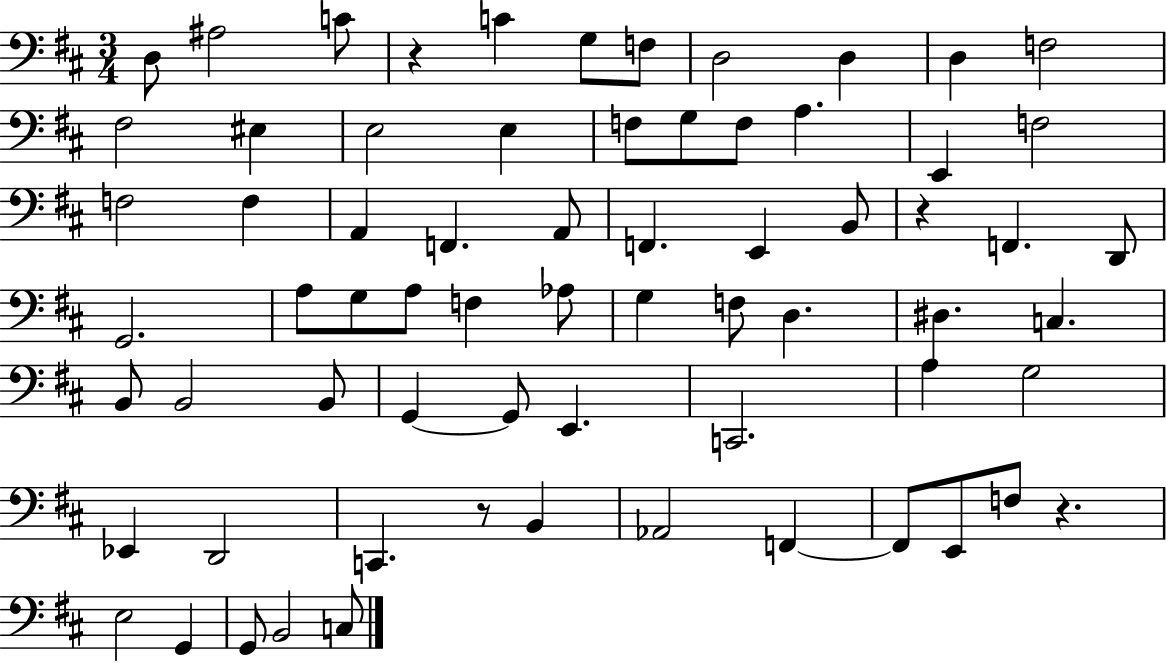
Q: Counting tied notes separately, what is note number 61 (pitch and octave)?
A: G2